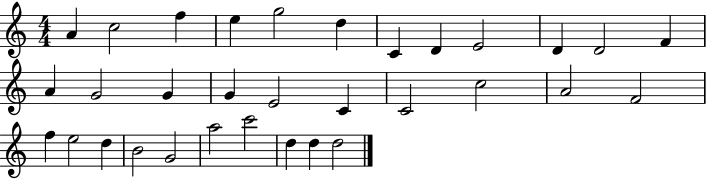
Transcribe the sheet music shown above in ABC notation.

X:1
T:
M:4/4
L:1/8
K:C
A2 c4 f2 | e2 g4 d2 | C2 D2 E4 | D2 D4 F2 |
A2 G4 G2 | G2 E4 C2 | C4 c4 | A4 F4 |
f2 e4 d2 | B4 G4 | a4 c'4 | d2 d2 d4 |]